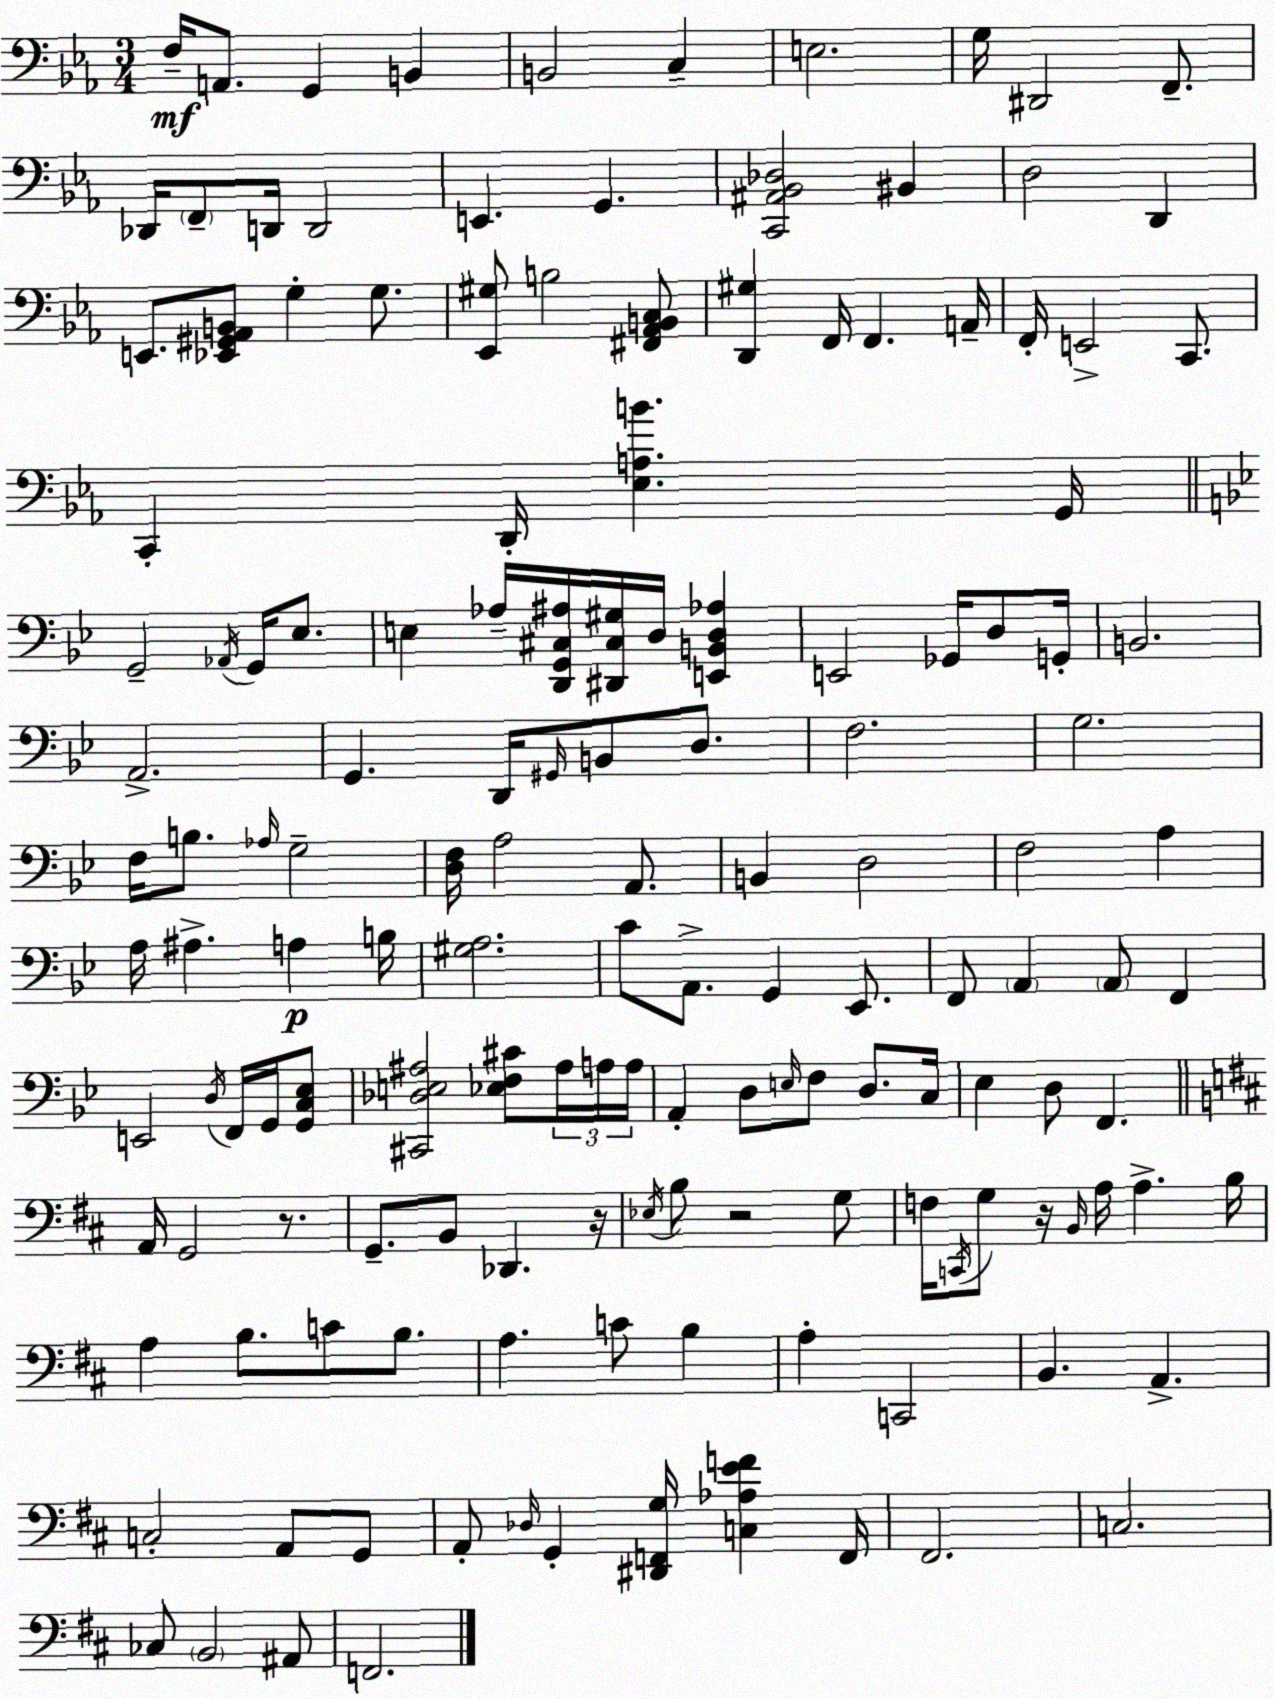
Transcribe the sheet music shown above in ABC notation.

X:1
T:
M:3/4
L:1/8
K:Cm clef=bass
!mf!!tenuto!F,/2 =A,,3/2 G,,2 =B,,2 | =B,,4 !tenuto!C,2 | =E,6 | G,/2 ^D,,4 !tenuto!F,,3/2 |
_D,,/2 !tenuto!F,, =D,,/2 =D,,4 | =E,,3 G,,3 | [C,,^A,,B,,_D,]4 ^B,,2 | D,4 D,,2 |
=E,,3/2 [_E,,^G,,A,,=B,,] .=G,2 =G,3/2 | [E,,^G,] =B,4 [^F,,A,,=B,,C,] | [D,,^G,]2 F,,/2 F,,3 !tenuto!=A,,/2 | .F,,/2 !accent!=E,,4 C,,3/2 |
.C,,2 .D,,/2 [E,=A,=B]3 G,,/2 ||
K:Bb clef=bass
!tenuto!G,,4 {/_A,,/2} G,,/2 E,3/2 | =E,2 !tenuto!_A,/2 [D,,G,,^C,^A,]/2 [^D,,^C,^G,]/2 =D,/2 [=E,,=B,,=D,_A,]2 | =E,,4 _G,,/2 D, .=G,,/2 | =B,,6 |
!accent!A,,6 | G,,3 D,,/2 {^G,,/2} =B,, D,3/2 | F,6 | G,6 |
F,/2 =B,3/2 {_A,/2} !tenuto!G,4 | [D,F,]/2 A,4 A,,3/2 | =B,,2 D,4 | F,4 A,2 |
A,/2 !accent!^A,3 !p!=A,2 =B,/2 | [^G,A,]6 | C !accent!A,,3/2 G,,2 E,,3/2 | F,, A,,2 A,, F,,2 |
=E,,4 {/D,/2} F,,/2 G,,/2 [G,,C,_E,] | [^C,,_D,=E,^A,]4 [_E,F,^C] (3^A,/2 =A,/2 =A,/2 | .A,,2 D, {=E,/2} F, D,3/2 C,/2 | E,2 D, F,,3 ||
K:Bm clef=bass
A,,/2 G,,4 z3/2 | !tenuto!G,,3/2 B,, _D,,3 z/2 | {/_E,/2} B, z4 G, | =F,/2 {/=C,,/2} G, z/2 {B,,/2} A,/2 !accent!A,3 B,/2 |
A,2 B,3/2 =C B,3/2 | A,3 =C B,2 | .A,2 =C,,4 | B,,3 !accent!A,,3 |
.=C,4 A,, G,, | .A,, {_D,/2} .G,,2 [^D,,=F,,G,]/2 [=C,_A,E=F]2 =F,,/2 | F,,6 | =C,6 |
_C, B,,4 ^A,, | =F,,6 |]